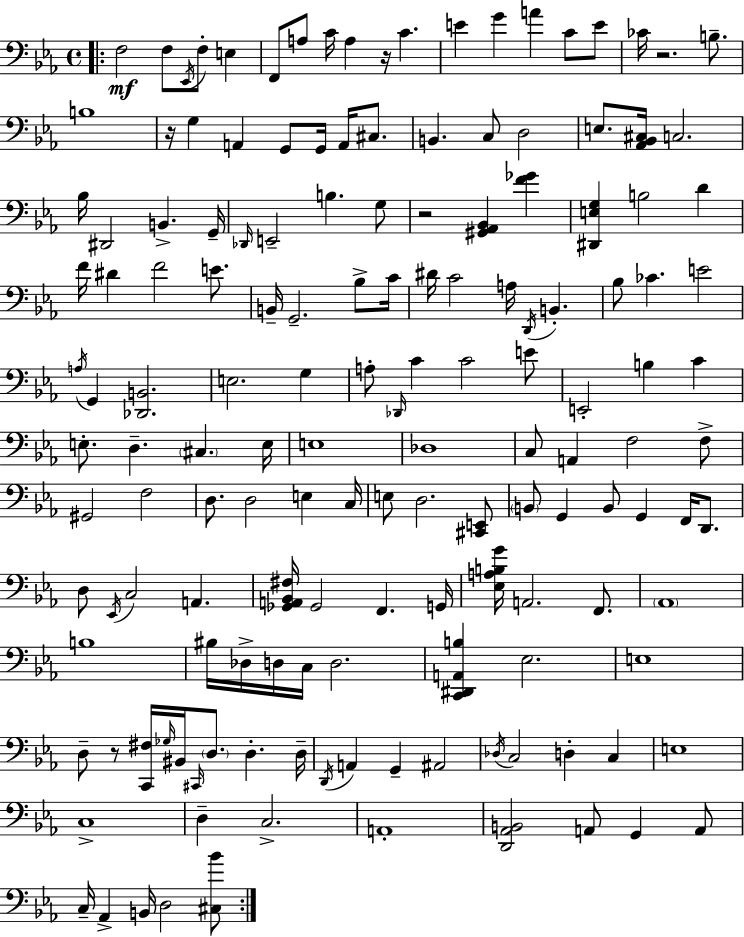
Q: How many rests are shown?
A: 5